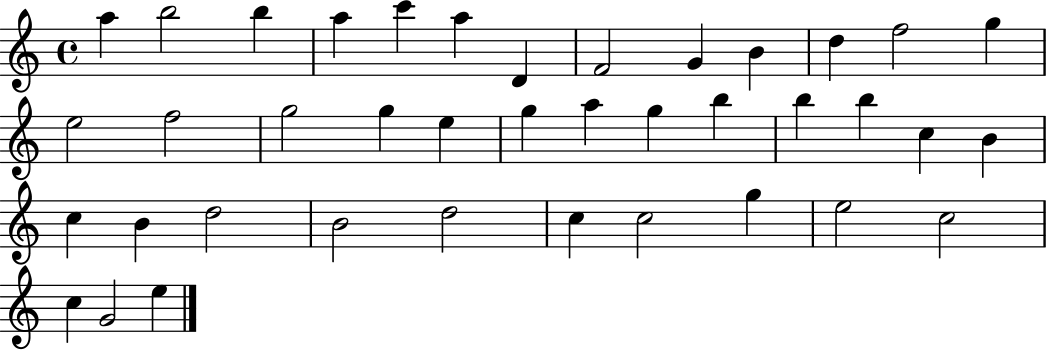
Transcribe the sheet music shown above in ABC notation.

X:1
T:
M:C
L:1/8
K:C
a2 b4 b2 | a2 c'2 a2 D2 | F4 G2 B2 | d2 f4 g2 |
e4 f4 | g4 g2 e2 | g2 a2 g2 b2 | b2 b2 c2 B2 |
c2 B2 d4 | B4 d4 | c2 c4 g2 | e4 c4 |
c2 G4 e2 |]